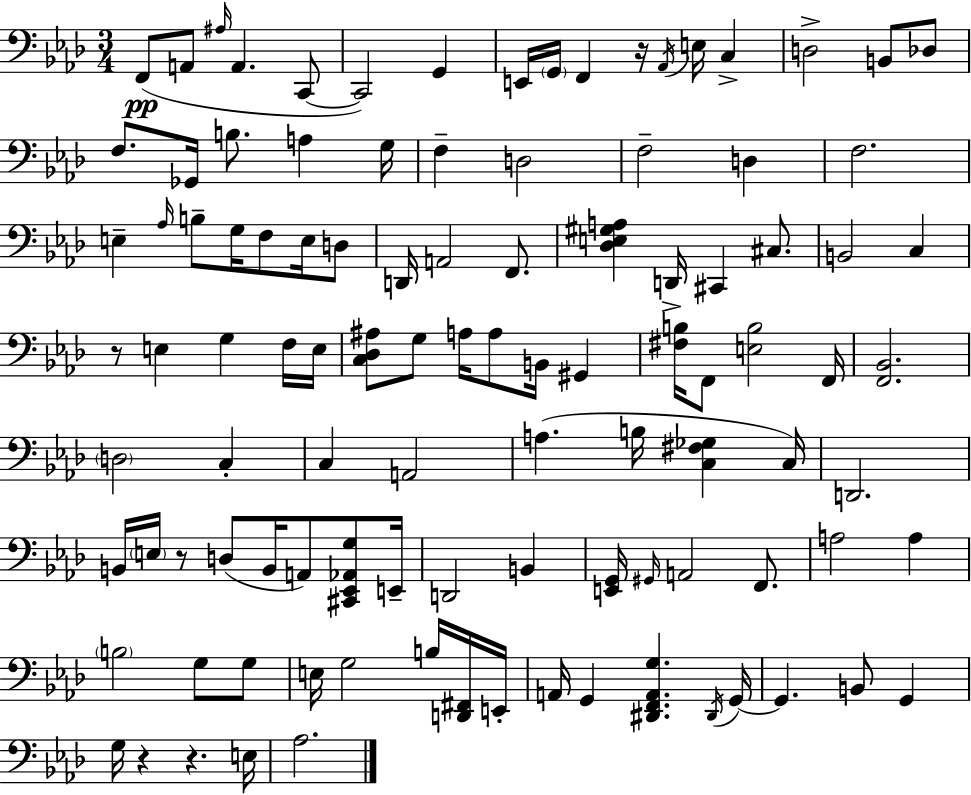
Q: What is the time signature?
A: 3/4